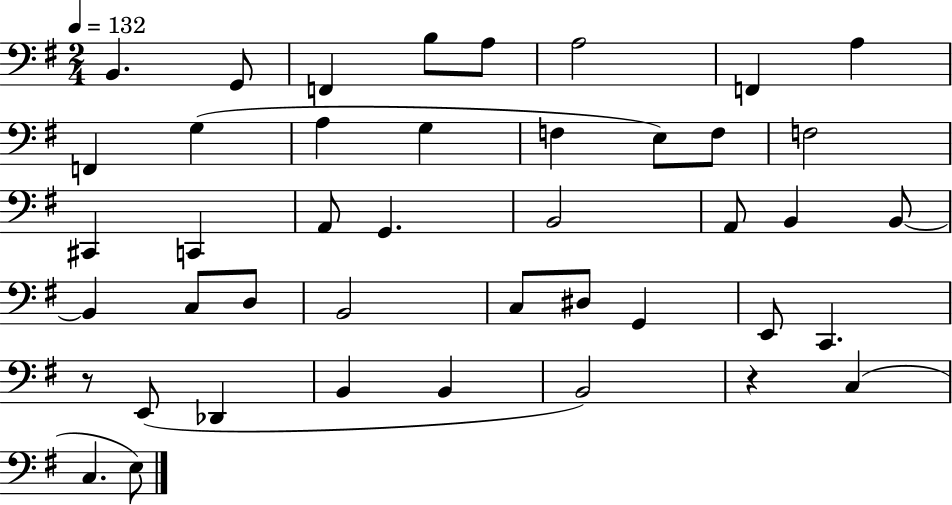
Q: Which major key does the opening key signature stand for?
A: G major